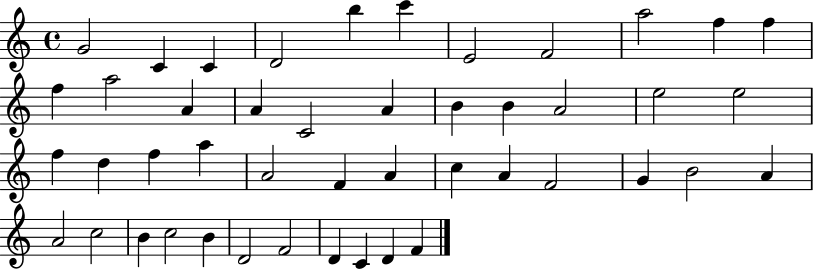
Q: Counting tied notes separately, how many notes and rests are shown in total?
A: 46